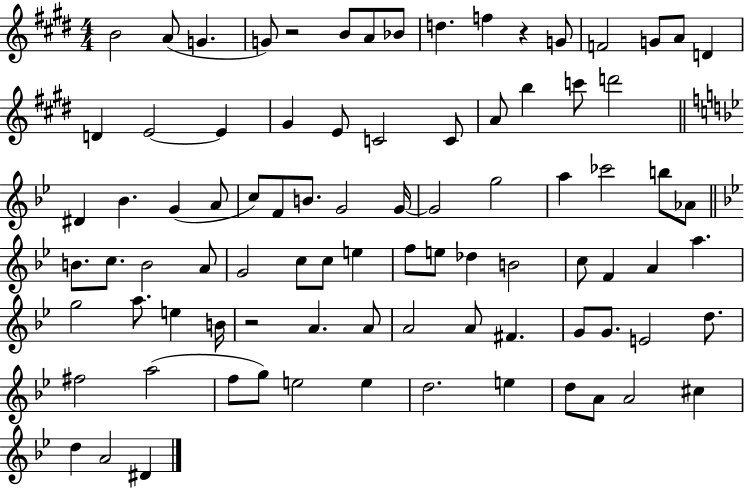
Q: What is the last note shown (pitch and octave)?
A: D#4